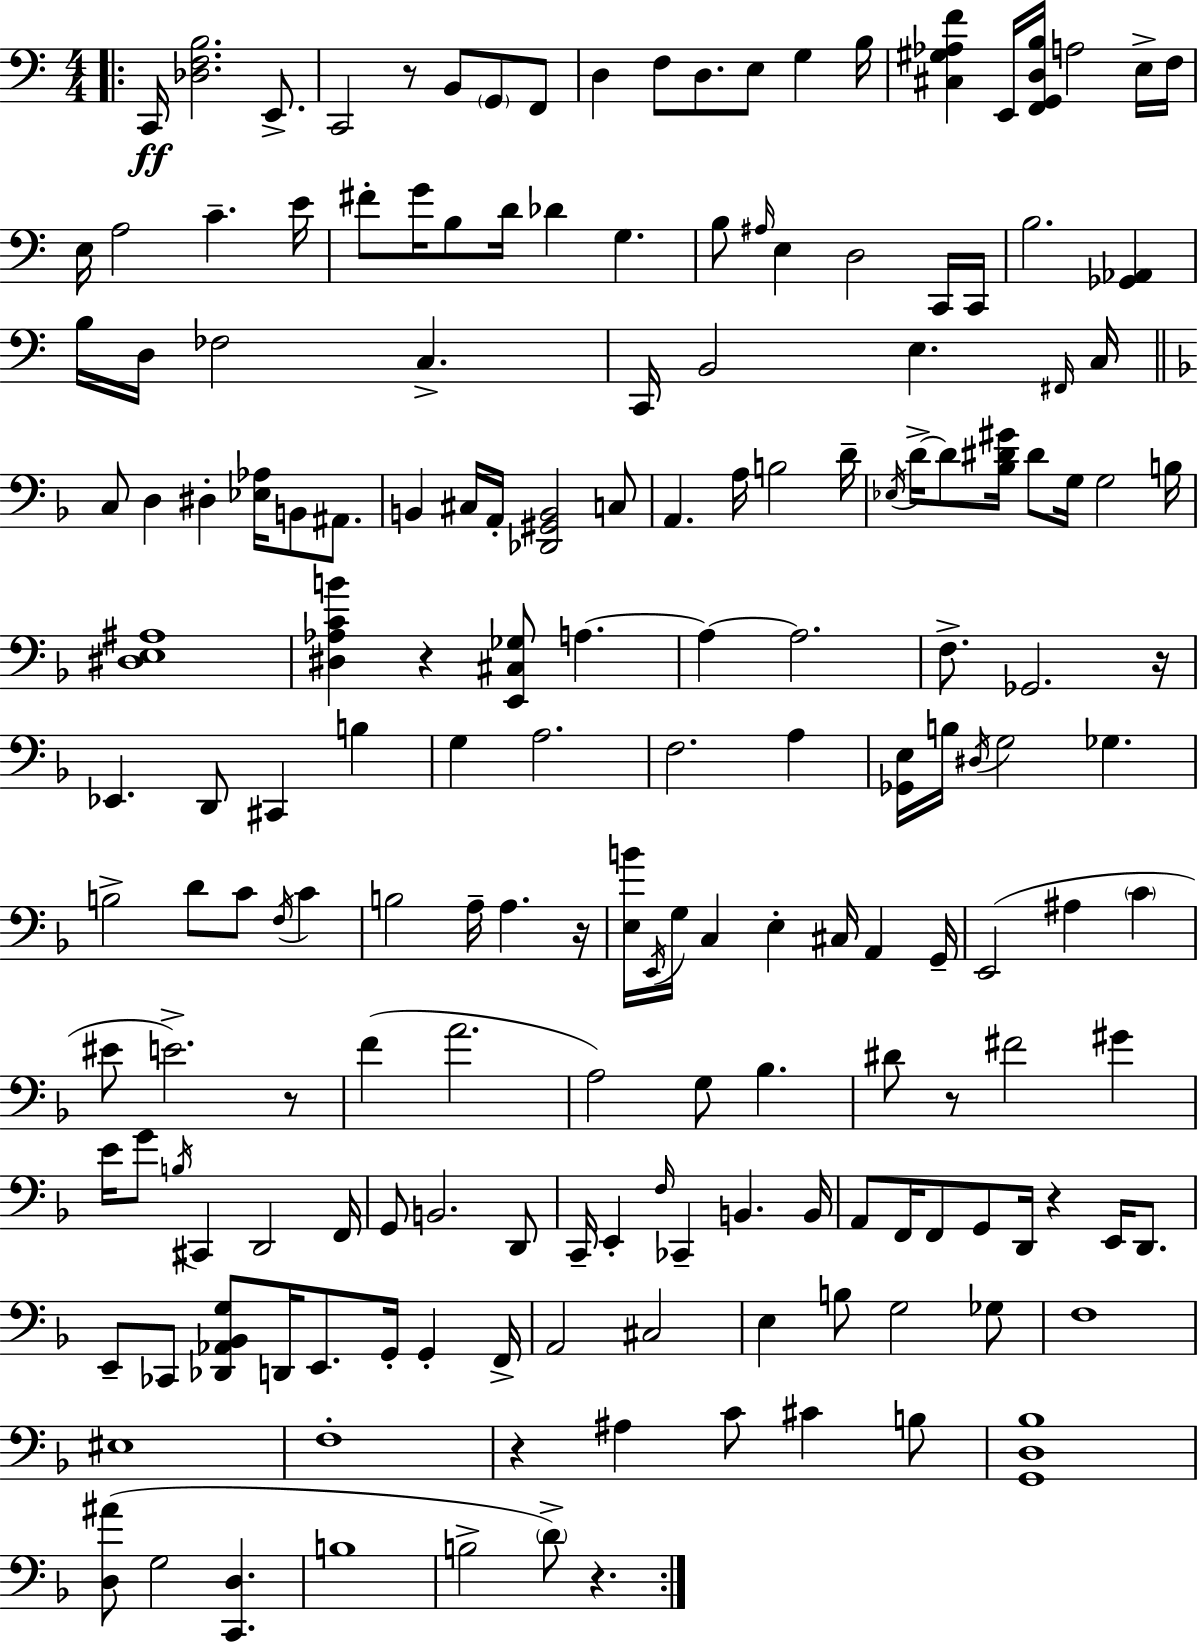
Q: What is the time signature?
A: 4/4